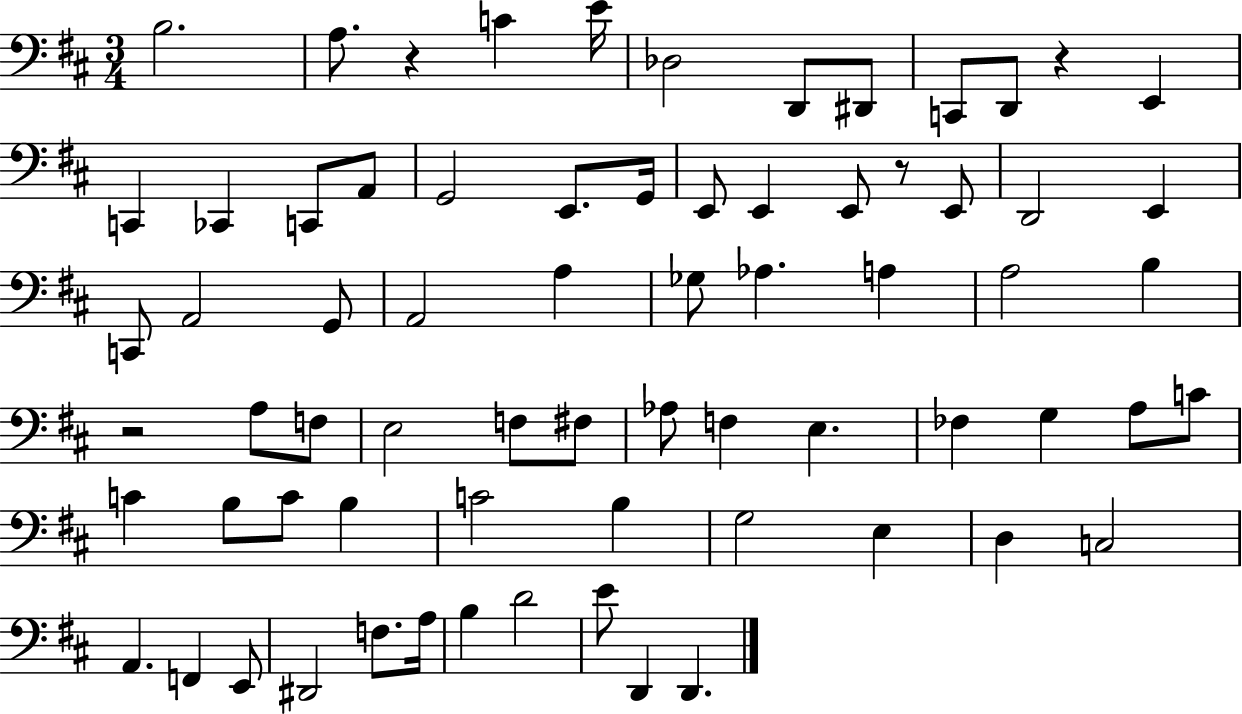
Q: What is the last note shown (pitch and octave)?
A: D2